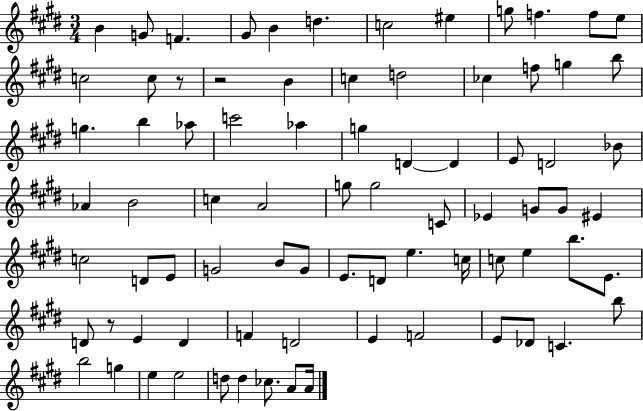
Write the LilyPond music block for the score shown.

{
  \clef treble
  \numericTimeSignature
  \time 3/4
  \key e \major
  b'4 g'8 f'4. | gis'8 b'4 d''4. | c''2 eis''4 | g''8 f''4. f''8 e''8 | \break c''2 c''8 r8 | r2 b'4 | c''4 d''2 | ces''4 f''8 g''4 b''8 | \break g''4. b''4 aes''8 | c'''2 aes''4 | g''4 d'4~ d'4 | e'8 d'2 bes'8 | \break aes'4 b'2 | c''4 a'2 | g''8 g''2 c'8 | ees'4 g'8 g'8 eis'4 | \break c''2 d'8 e'8 | g'2 b'8 g'8 | e'8. d'8 e''4. c''16 | c''8 e''4 b''8. e'8. | \break d'8 r8 e'4 d'4 | f'4 d'2 | e'4 f'2 | e'8 des'8 c'4. b''8 | \break b''2 g''4 | e''4 e''2 | d''8 d''4 ces''8. a'8 a'16 | \bar "|."
}